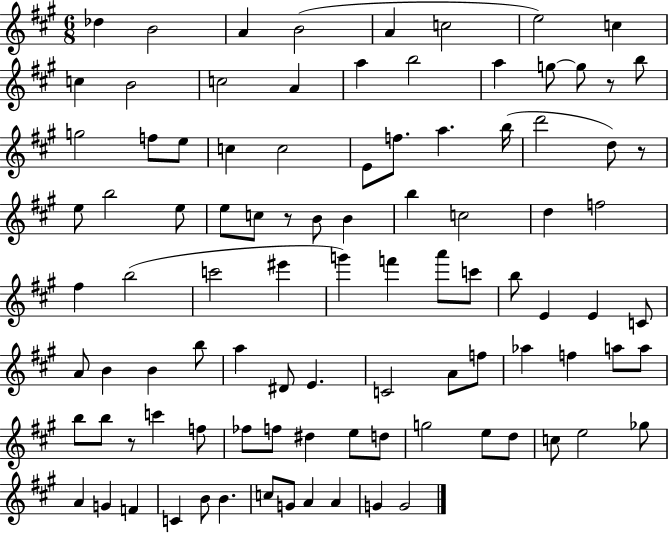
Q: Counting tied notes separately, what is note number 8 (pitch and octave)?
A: C5